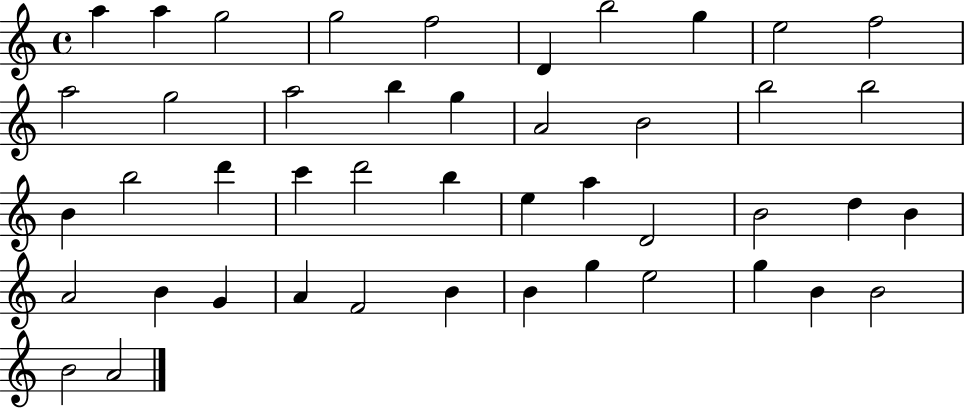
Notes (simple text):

A5/q A5/q G5/h G5/h F5/h D4/q B5/h G5/q E5/h F5/h A5/h G5/h A5/h B5/q G5/q A4/h B4/h B5/h B5/h B4/q B5/h D6/q C6/q D6/h B5/q E5/q A5/q D4/h B4/h D5/q B4/q A4/h B4/q G4/q A4/q F4/h B4/q B4/q G5/q E5/h G5/q B4/q B4/h B4/h A4/h